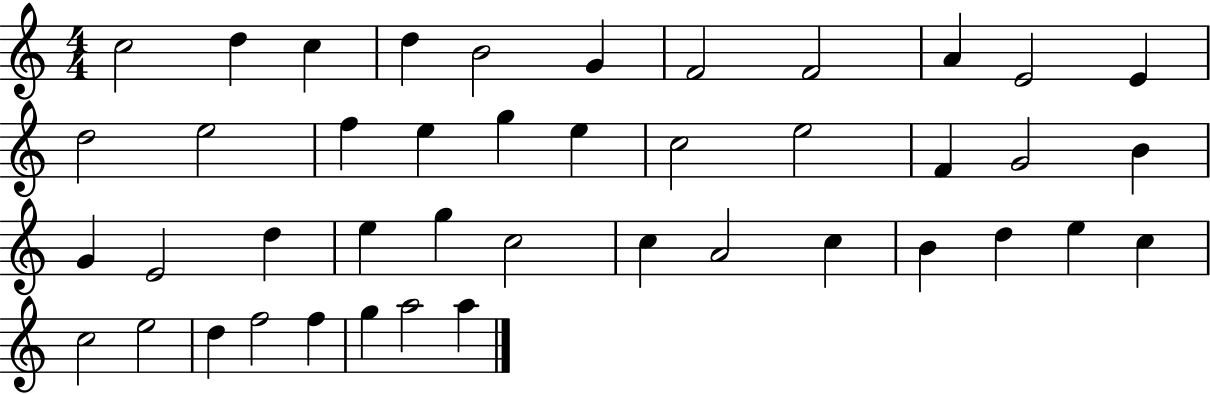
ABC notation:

X:1
T:
M:4/4
L:1/8
K:C
c4 d2 c2 | d2 B4 G2 | F4 F4 | A2 E4 E2 |
d4 e4 | f2 e2 g2 e2 | c4 e4 | F2 G4 B2 |
G2 E4 d2 | e2 g2 c4 | c2 A4 c2 | B2 d2 e2 c2 |
c4 e4 | d2 f4 f2 | g2 a4 a2 |]